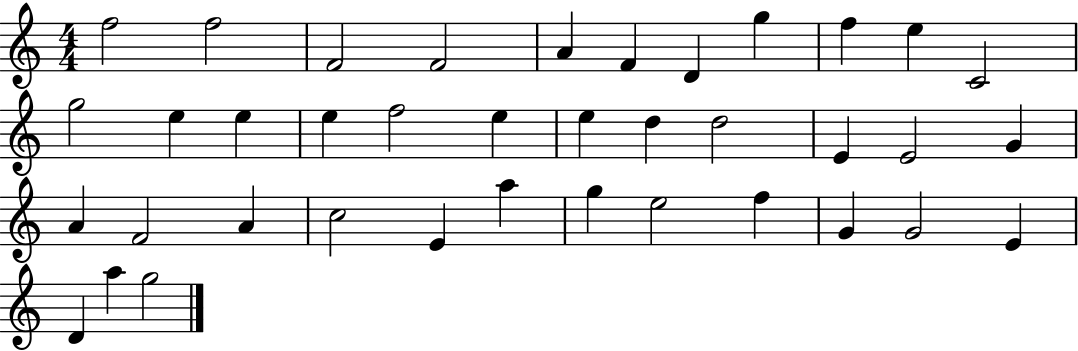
{
  \clef treble
  \numericTimeSignature
  \time 4/4
  \key c \major
  f''2 f''2 | f'2 f'2 | a'4 f'4 d'4 g''4 | f''4 e''4 c'2 | \break g''2 e''4 e''4 | e''4 f''2 e''4 | e''4 d''4 d''2 | e'4 e'2 g'4 | \break a'4 f'2 a'4 | c''2 e'4 a''4 | g''4 e''2 f''4 | g'4 g'2 e'4 | \break d'4 a''4 g''2 | \bar "|."
}